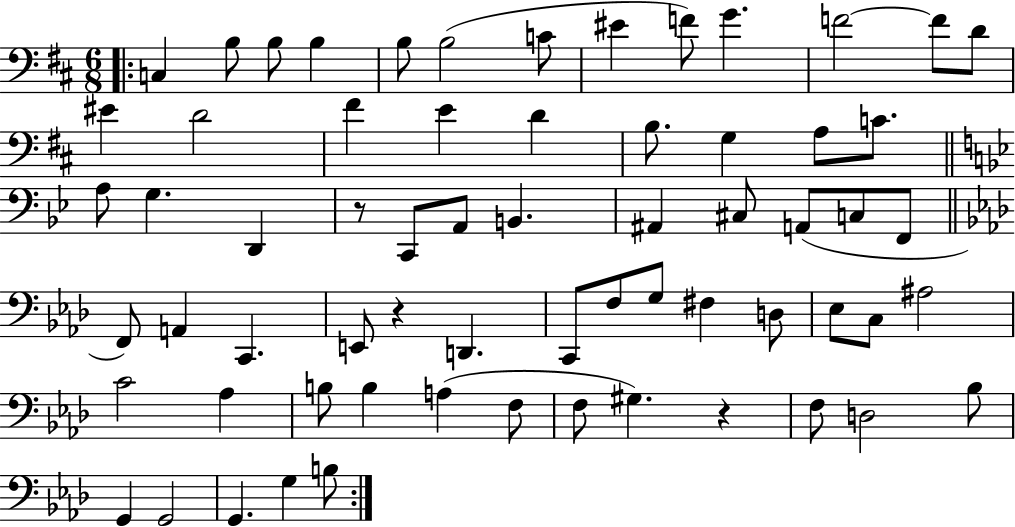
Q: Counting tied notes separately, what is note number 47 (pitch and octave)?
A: C4